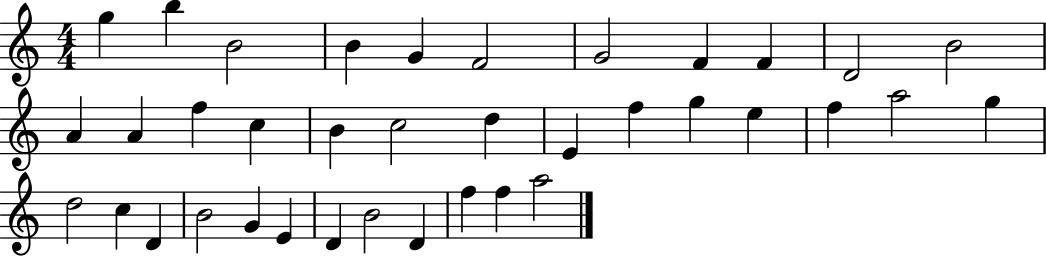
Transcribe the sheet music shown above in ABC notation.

X:1
T:
M:4/4
L:1/8
K:C
g2 b2 B4 | B2 G2 F4 | G4 F2 F2 | D4 B4 |
A2 A2 f2 c2 | B2 c4 d2 | E2 f2 g2 e2 | f2 a4 g2 |
d4 c2 D2 | B4 G2 E2 | D2 B4 D2 | f2 f2 a4 |]